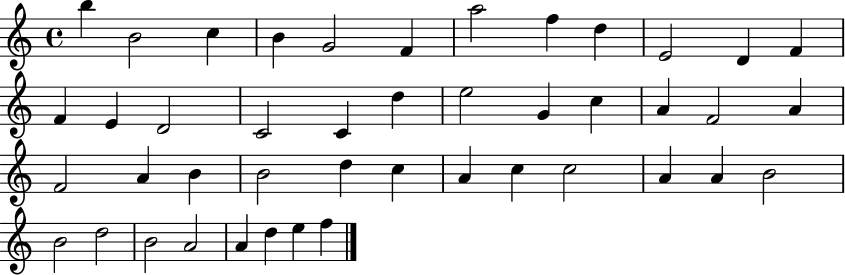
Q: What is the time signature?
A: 4/4